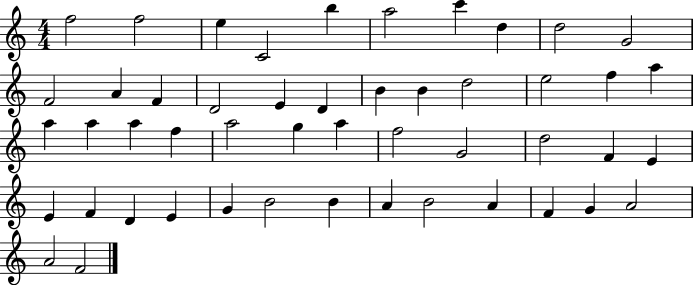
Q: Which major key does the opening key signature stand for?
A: C major